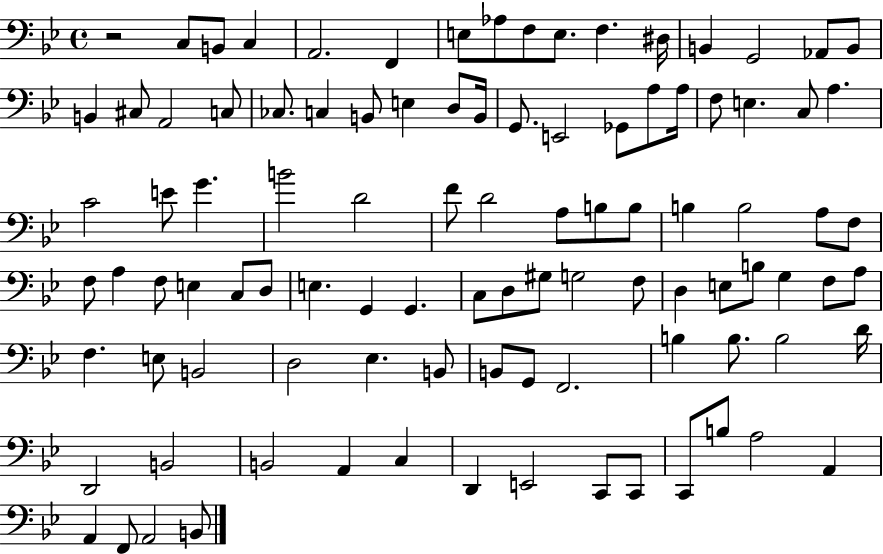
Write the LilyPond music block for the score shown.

{
  \clef bass
  \time 4/4
  \defaultTimeSignature
  \key bes \major
  r2 c8 b,8 c4 | a,2. f,4 | e8 aes8 f8 e8. f4. dis16 | b,4 g,2 aes,8 b,8 | \break b,4 cis8 a,2 c8 | ces8. c4 b,8 e4 d8 b,16 | g,8. e,2 ges,8 a8 a16 | f8 e4. c8 a4. | \break c'2 e'8 g'4. | b'2 d'2 | f'8 d'2 a8 b8 b8 | b4 b2 a8 f8 | \break f8 a4 f8 e4 c8 d8 | e4. g,4 g,4. | c8 d8 gis8 g2 f8 | d4 e8 b8 g4 f8 a8 | \break f4. e8 b,2 | d2 ees4. b,8 | b,8 g,8 f,2. | b4 b8. b2 d'16 | \break d,2 b,2 | b,2 a,4 c4 | d,4 e,2 c,8 c,8 | c,8 b8 a2 a,4 | \break a,4 f,8 a,2 b,8 | \bar "|."
}